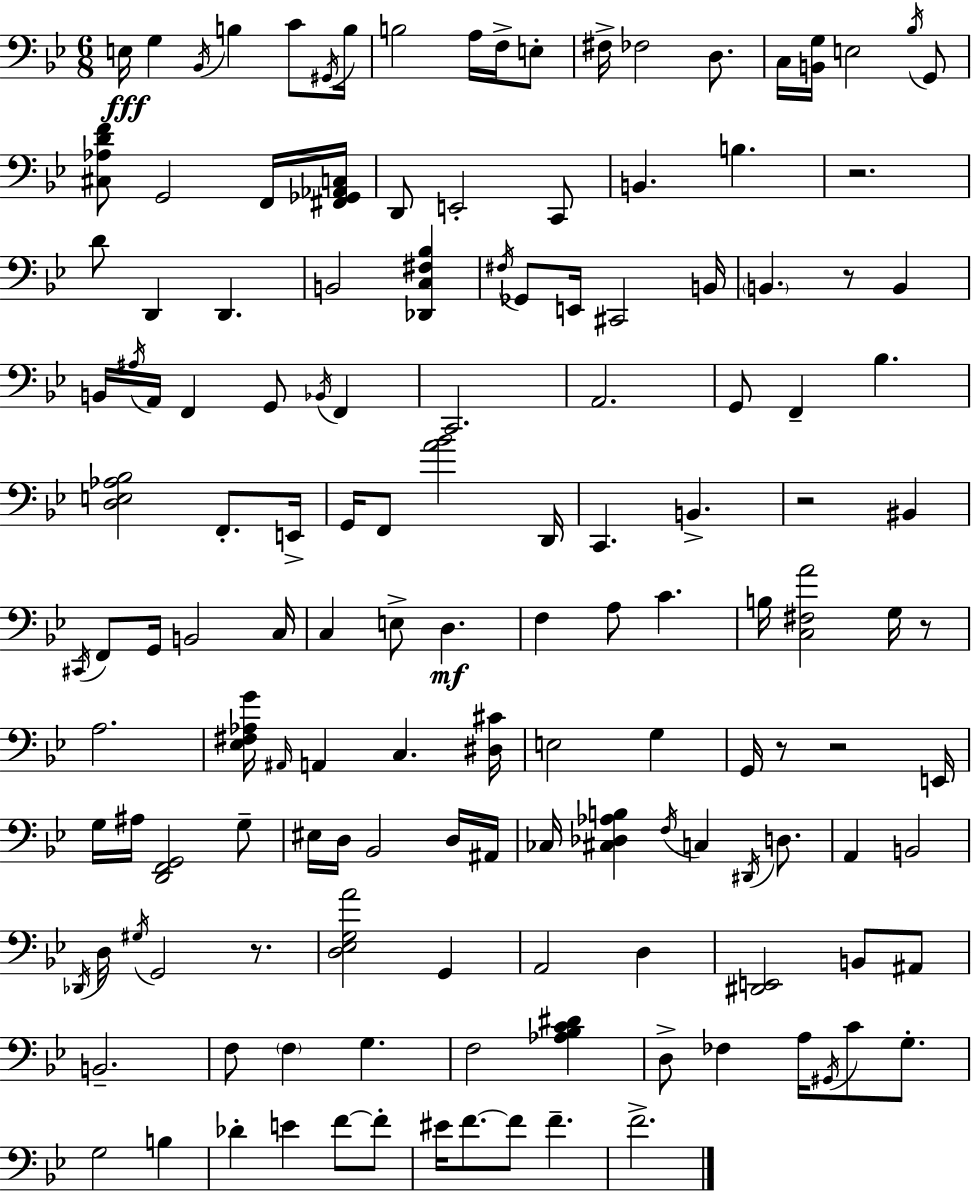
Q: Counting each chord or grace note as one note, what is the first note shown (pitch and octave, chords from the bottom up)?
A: E3